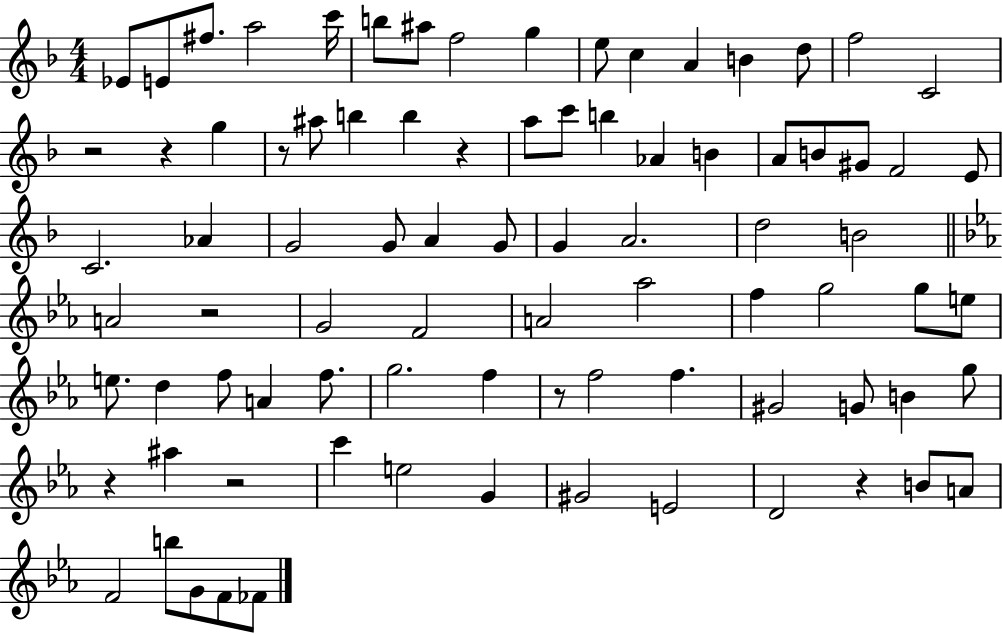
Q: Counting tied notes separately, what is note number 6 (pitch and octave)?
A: B5